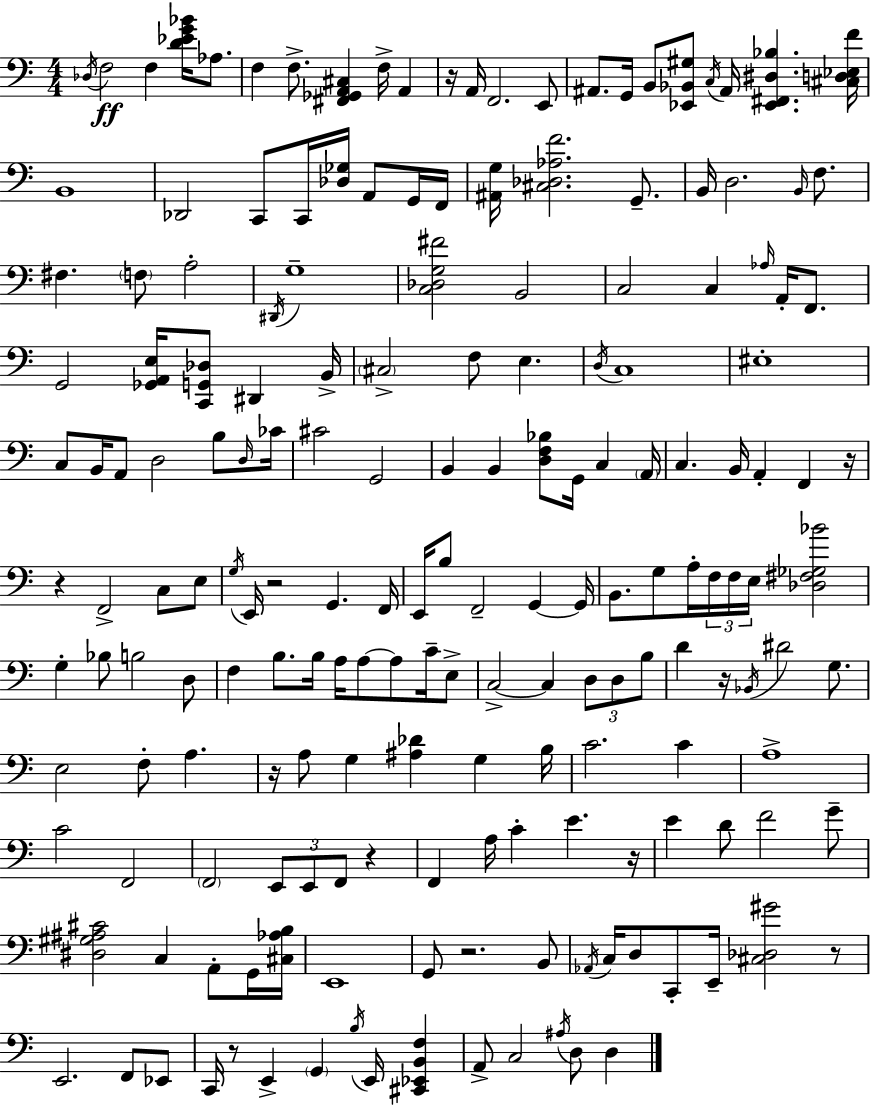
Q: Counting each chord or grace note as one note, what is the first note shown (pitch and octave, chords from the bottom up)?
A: Db3